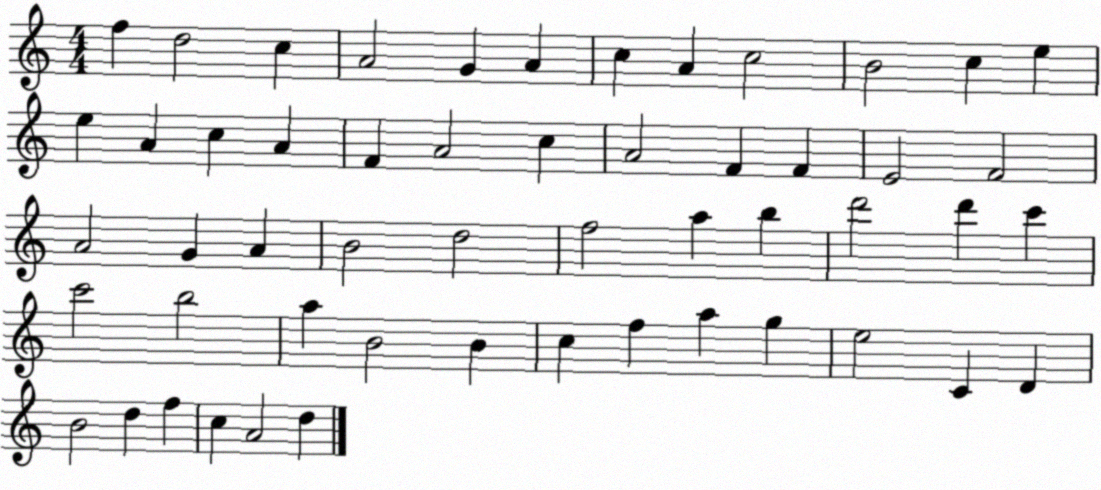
X:1
T:
M:4/4
L:1/8
K:C
f2 d4 c2 | A4 G2 A2 | c2 A2 c4 | B4 c2 e2 |
e2 A2 c2 A2 | F2 A4 c2 | A4 F2 F2 | E4 F4 |
A4 G2 A2 | B4 d4 | f4 a2 b2 | d'4 d'2 c'2 |
c'4 b4 | a2 B4 B2 | c2 f2 a2 g2 | e4 C2 D2 |
B4 d2 f2 | c2 A4 d2 |]